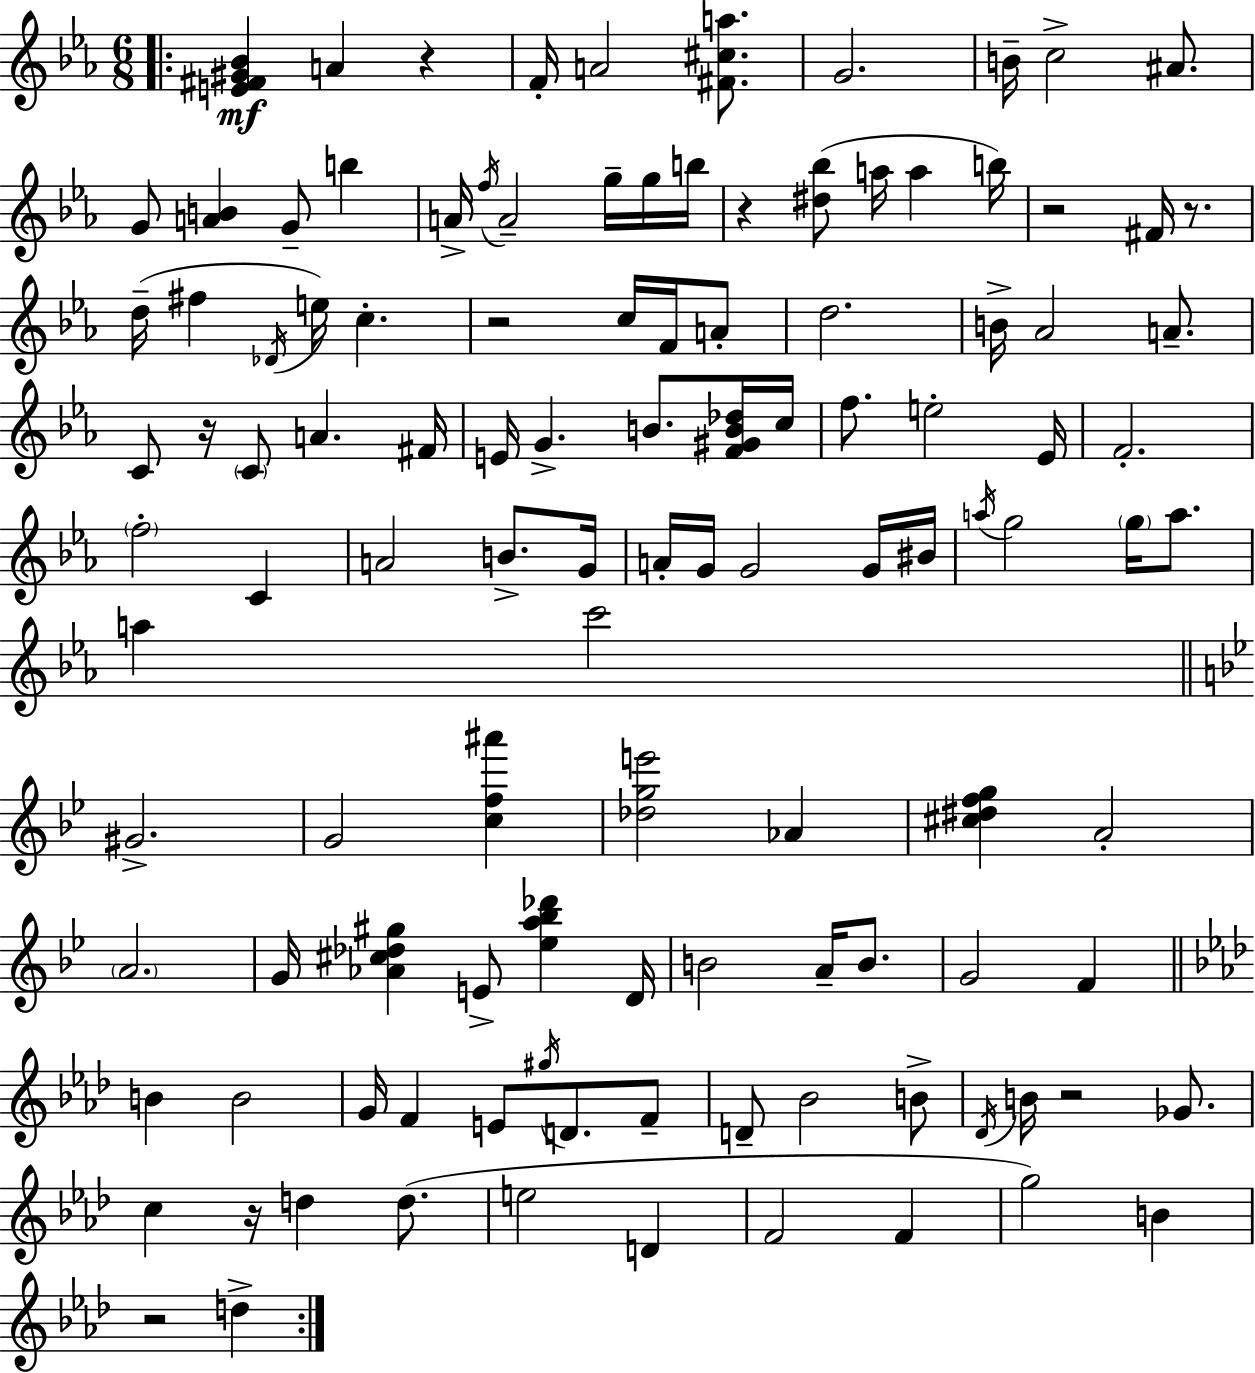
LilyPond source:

{
  \clef treble
  \numericTimeSignature
  \time 6/8
  \key c \minor
  \repeat volta 2 { \bar ".|:" <e' fis' gis' bes'>4\mf a'4 r4 | f'16-. a'2 <fis' cis'' a''>8. | g'2. | b'16-- c''2-> ais'8. | \break g'8 <a' b'>4 g'8-- b''4 | a'16-> \acciaccatura { f''16 } a'2-- g''16-- g''16 b''16 | r4 <dis'' bes''>8( a''16 a''4 b''16) | r2 fis'16 r8. | \break d''16--( fis''4 \acciaccatura { des'16 }) e''16 c''4.-. | r2 c''16 f'16 a'8-. | d''2. | b'16-> aes'2 a'8.-- | \break c'8 r16 \parenthesize c'8 a'4. fis'16 | e'16 g'4.-> b'8. <f' gis' b' des''>16 c''16 | f''8. e''2-. ees'16 | f'2.-. | \break \parenthesize f''2-. c'4 | a'2 b'8.-> g'16 | a'16-. g'16 g'2 g'16 bis'16 | \acciaccatura { a''16 } g''2 \parenthesize g''16 a''8. | \break a''4 c'''2 | \bar "||" \break \key bes \major gis'2.-> | g'2 <c'' f'' ais'''>4 | <des'' g'' e'''>2 aes'4 | <cis'' dis'' f'' g''>4 a'2-. | \break \parenthesize a'2. | g'16 <aes' cis'' des'' gis''>4 e'8-> <ees'' a'' bes'' des'''>4 d'16 | b'2 a'16-- b'8. | g'2 f'4 | \break \bar "||" \break \key f \minor b'4 b'2 | g'16 f'4 e'8 \acciaccatura { gis''16 } d'8. f'8-- | d'8-- bes'2 b'8-> | \acciaccatura { des'16 } b'16 r2 ges'8. | \break c''4 r16 d''4 d''8.( | e''2 d'4 | f'2 f'4 | g''2) b'4 | \break r2 d''4-> | }
}